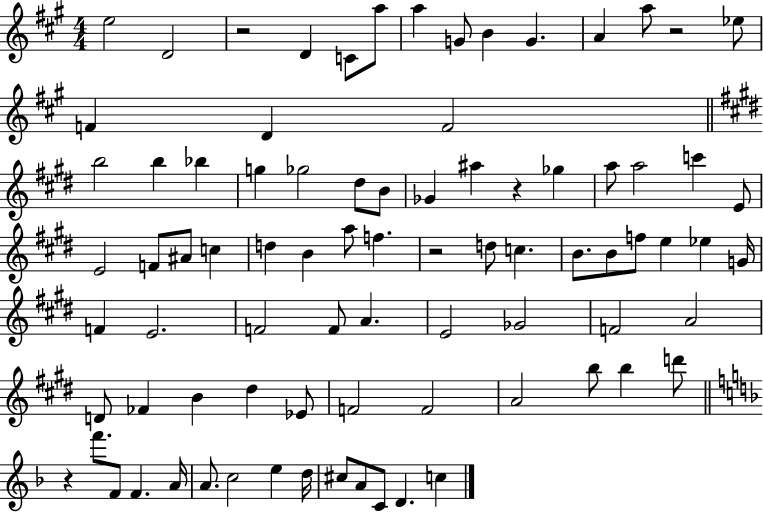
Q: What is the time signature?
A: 4/4